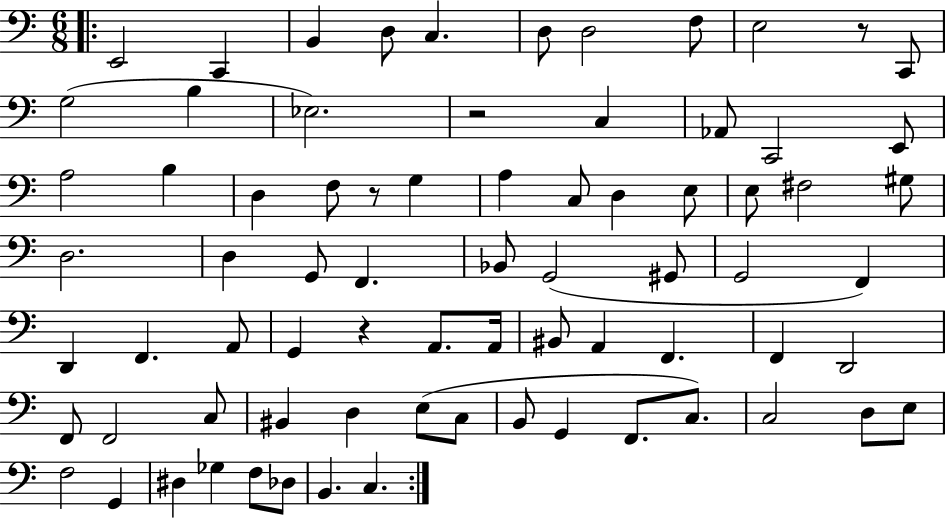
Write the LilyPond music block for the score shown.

{
  \clef bass
  \numericTimeSignature
  \time 6/8
  \key c \major
  \repeat volta 2 { \bar ".|:" e,2 c,4 | b,4 d8 c4. | d8 d2 f8 | e2 r8 c,8 | \break g2( b4 | ees2.) | r2 c4 | aes,8 c,2 e,8 | \break a2 b4 | d4 f8 r8 g4 | a4 c8 d4 e8 | e8 fis2 gis8 | \break d2. | d4 g,8 f,4. | bes,8 g,2( gis,8 | g,2 f,4) | \break d,4 f,4. a,8 | g,4 r4 a,8. a,16 | bis,8 a,4 f,4. | f,4 d,2 | \break f,8 f,2 c8 | bis,4 d4 e8( c8 | b,8 g,4 f,8. c8.) | c2 d8 e8 | \break f2 g,4 | dis4 ges4 f8 des8 | b,4. c4. | }
}